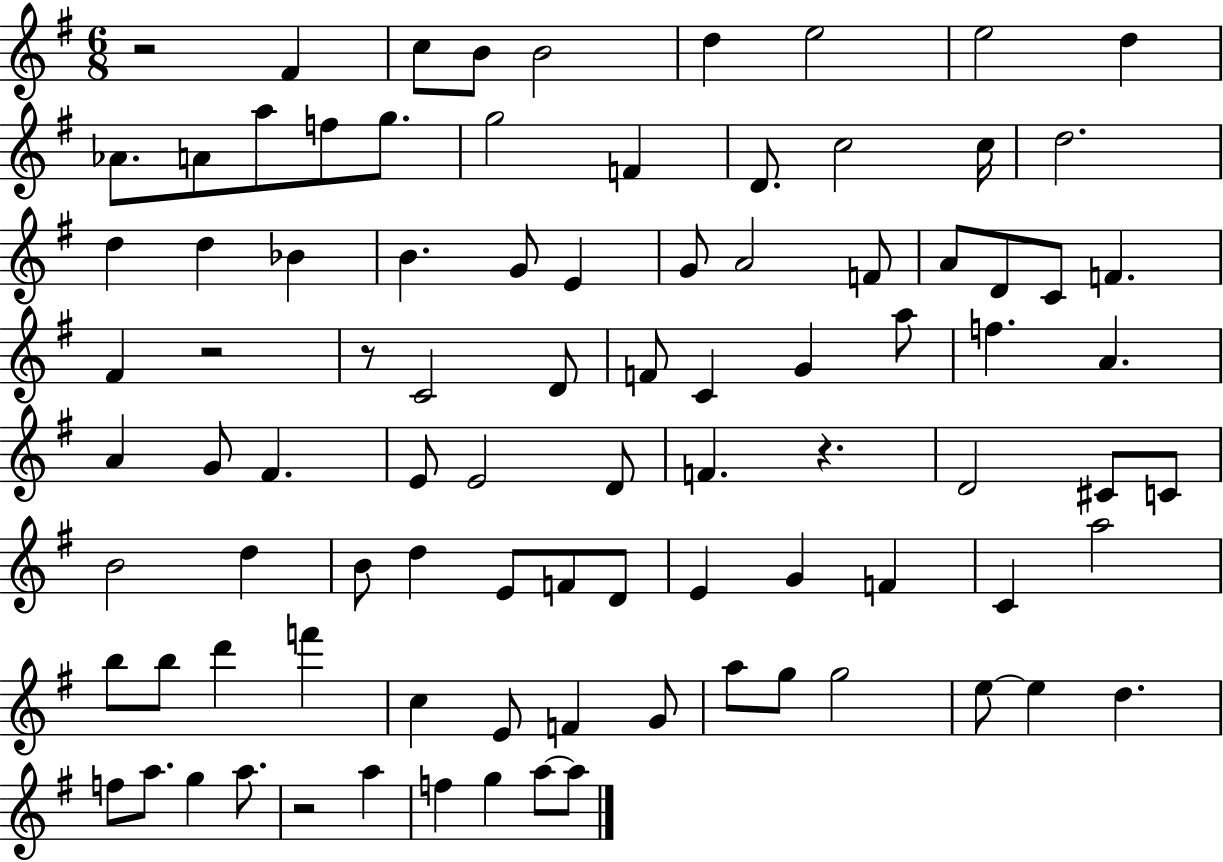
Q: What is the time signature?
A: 6/8